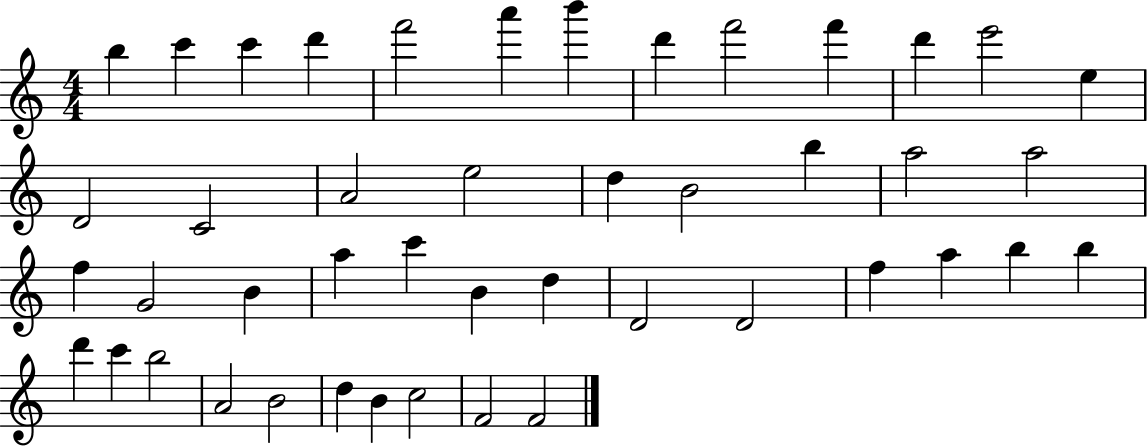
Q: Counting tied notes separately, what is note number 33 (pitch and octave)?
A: A5